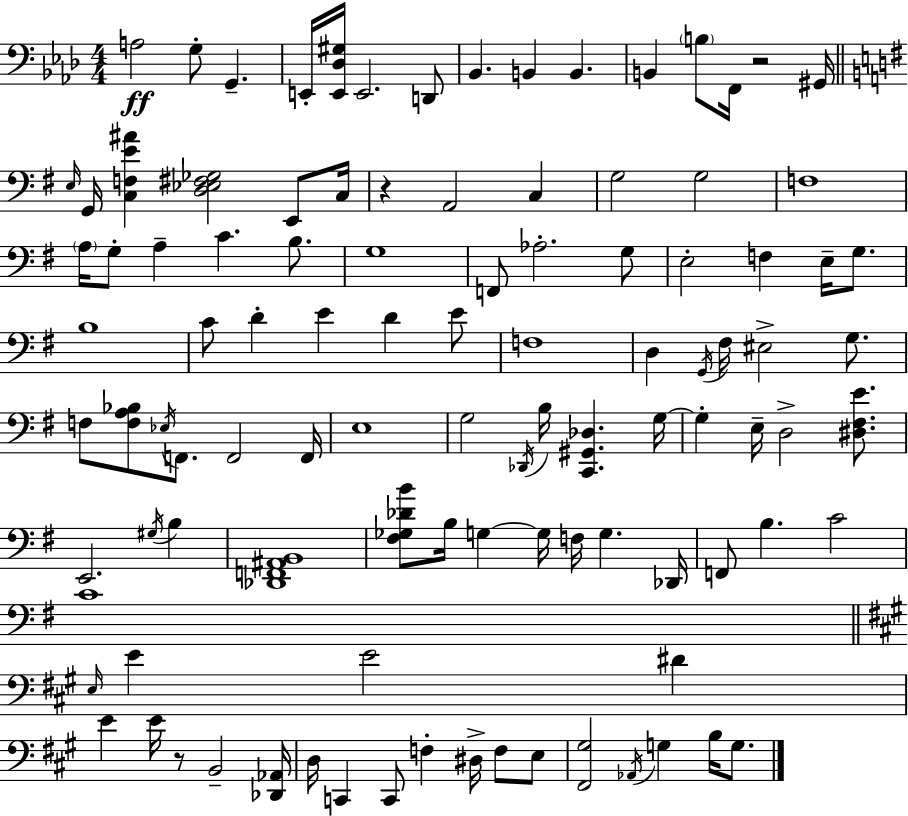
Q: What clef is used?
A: bass